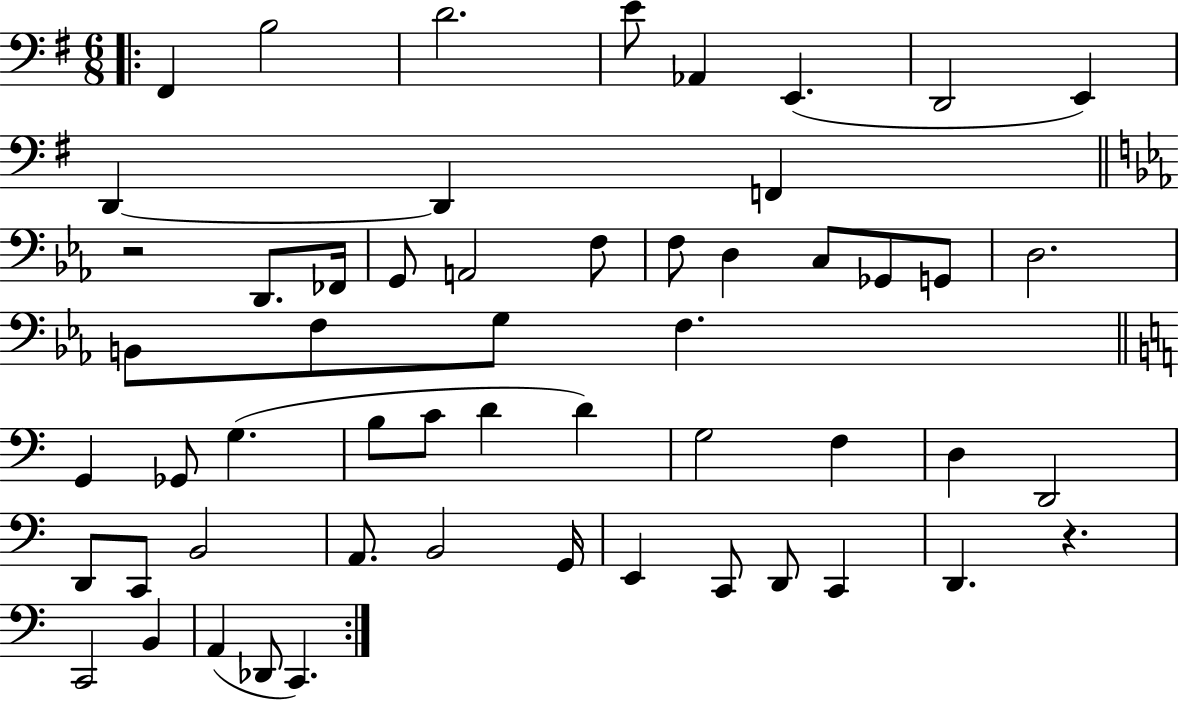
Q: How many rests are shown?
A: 2